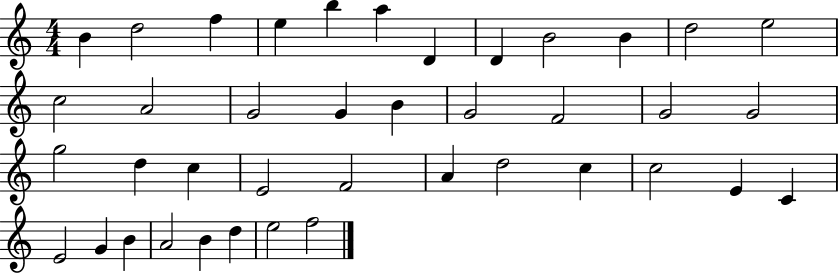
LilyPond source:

{
  \clef treble
  \numericTimeSignature
  \time 4/4
  \key c \major
  b'4 d''2 f''4 | e''4 b''4 a''4 d'4 | d'4 b'2 b'4 | d''2 e''2 | \break c''2 a'2 | g'2 g'4 b'4 | g'2 f'2 | g'2 g'2 | \break g''2 d''4 c''4 | e'2 f'2 | a'4 d''2 c''4 | c''2 e'4 c'4 | \break e'2 g'4 b'4 | a'2 b'4 d''4 | e''2 f''2 | \bar "|."
}